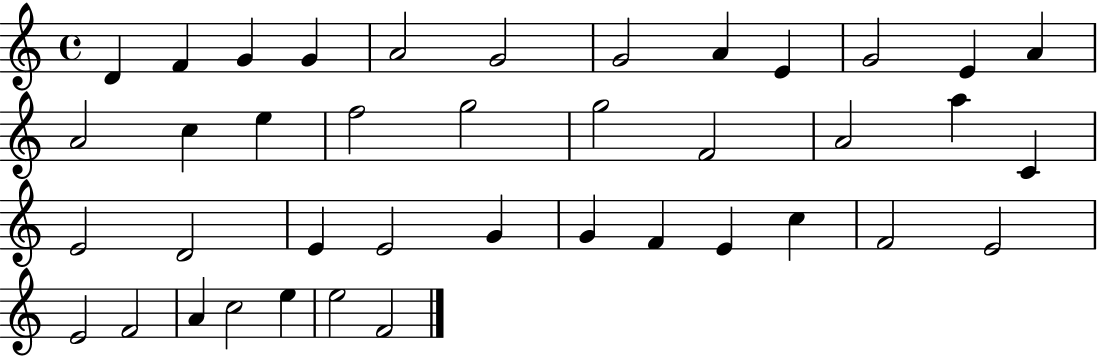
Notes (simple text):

D4/q F4/q G4/q G4/q A4/h G4/h G4/h A4/q E4/q G4/h E4/q A4/q A4/h C5/q E5/q F5/h G5/h G5/h F4/h A4/h A5/q C4/q E4/h D4/h E4/q E4/h G4/q G4/q F4/q E4/q C5/q F4/h E4/h E4/h F4/h A4/q C5/h E5/q E5/h F4/h